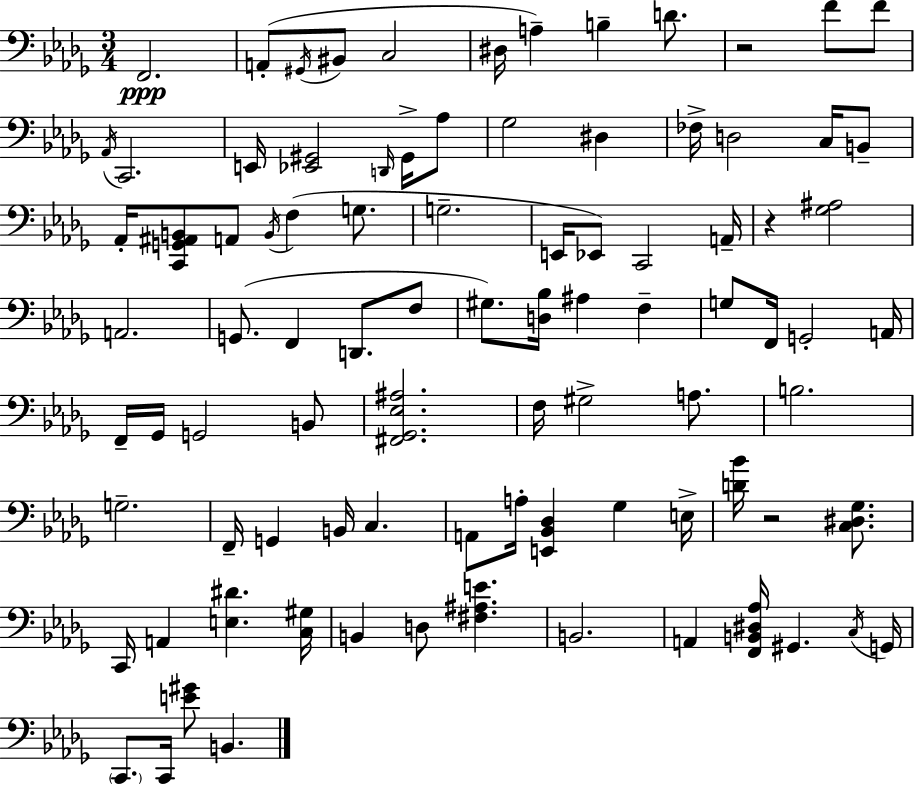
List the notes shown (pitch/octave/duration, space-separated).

F2/h. A2/e {G#2/s} B#2/e C3/h D#3/s A3/q B3/q D4/e. R/h F4/e F4/e {Ab2/s} C2/h. E2/s [Eb2,G#2]/h {D2/s} G#2/s Ab3/e Gb3/h D#3/q Fb3/s D3/h C3/s B2/e Ab2/s [C2,G2,A#2,B2]/e A2/e {B2/s} F3/q G3/e. G3/h. E2/s Eb2/e C2/h A2/s R/q [Gb3,A#3]/h A2/h. G2/e. F2/q D2/e. F3/e G#3/e. [D3,Bb3]/s A#3/q F3/q G3/e F2/s G2/h A2/s F2/s Gb2/s G2/h B2/e [F#2,Gb2,Eb3,A#3]/h. F3/s G#3/h A3/e. B3/h. G3/h. F2/s G2/q B2/s C3/q. A2/e A3/s [E2,Bb2,Db3]/q Gb3/q E3/s [D4,Bb4]/s R/h [C3,D#3,Gb3]/e. C2/s A2/q [E3,D#4]/q. [C3,G#3]/s B2/q D3/e [F#3,A#3,E4]/q. B2/h. A2/q [F2,B2,D#3,Ab3]/s G#2/q. {C3/s} G2/s C2/e. C2/s [E4,G#4]/e B2/q.